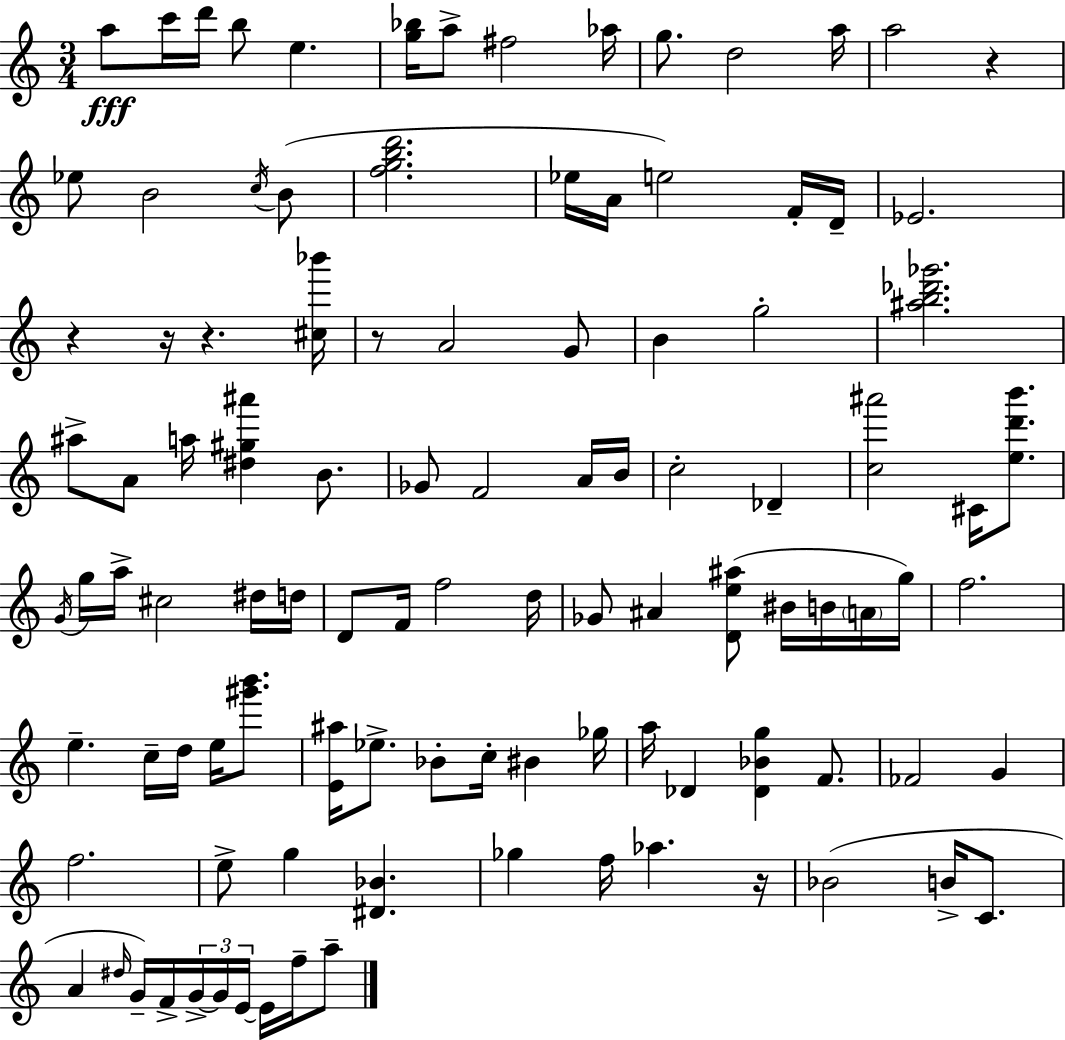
{
  \clef treble
  \numericTimeSignature
  \time 3/4
  \key a \minor
  a''8\fff c'''16 d'''16 b''8 e''4. | <g'' bes''>16 a''8-> fis''2 aes''16 | g''8. d''2 a''16 | a''2 r4 | \break ees''8 b'2 \acciaccatura { c''16 } b'8( | <f'' g'' b'' d'''>2. | ees''16 a'16 e''2) f'16-. d'16-- | ees'2. | \break r4 r16 r4. <cis'' bes'''>16 | r8 a'2 g'8 | b'4 g''2-. | <ais'' b'' des''' ges'''>2. | \break ais''8-> a'8 a''16 <dis'' gis'' ais'''>4 b'8. | ges'8 f'2 a'16 b'16 | c''2-. des'4-- | <c'' ais'''>2 cis'16 <e'' d''' b'''>8. | \break \acciaccatura { g'16 } g''16 a''16-> cis''2 dis''16 d''16 | d'8 f'16 f''2 d''16 | ges'8 ais'4 <d' e'' ais''>8( bis'16 b'16 \parenthesize a'16 g''16) | f''2. | \break e''4.-- c''16-- d''16 e''16 <gis''' b'''>8. | <e' ais''>16 ees''8.-> bes'8-. c''16-. bis'4 ges''16 | a''16 des'4 <des' bes' g''>4 f'8. | fes'2 g'4 | \break f''2. | e''8-> g''4 <dis' bes'>4. | ges''4 f''16 aes''4. r16 | bes'2( b'16-> c'8. | \break a'4 \grace { dis''16 }) g'16-- f'16-> \tuplet 3/2 { g'16->~ g'16 e'16~ } e'16 f''16-- a''8-- | \bar "|."
}